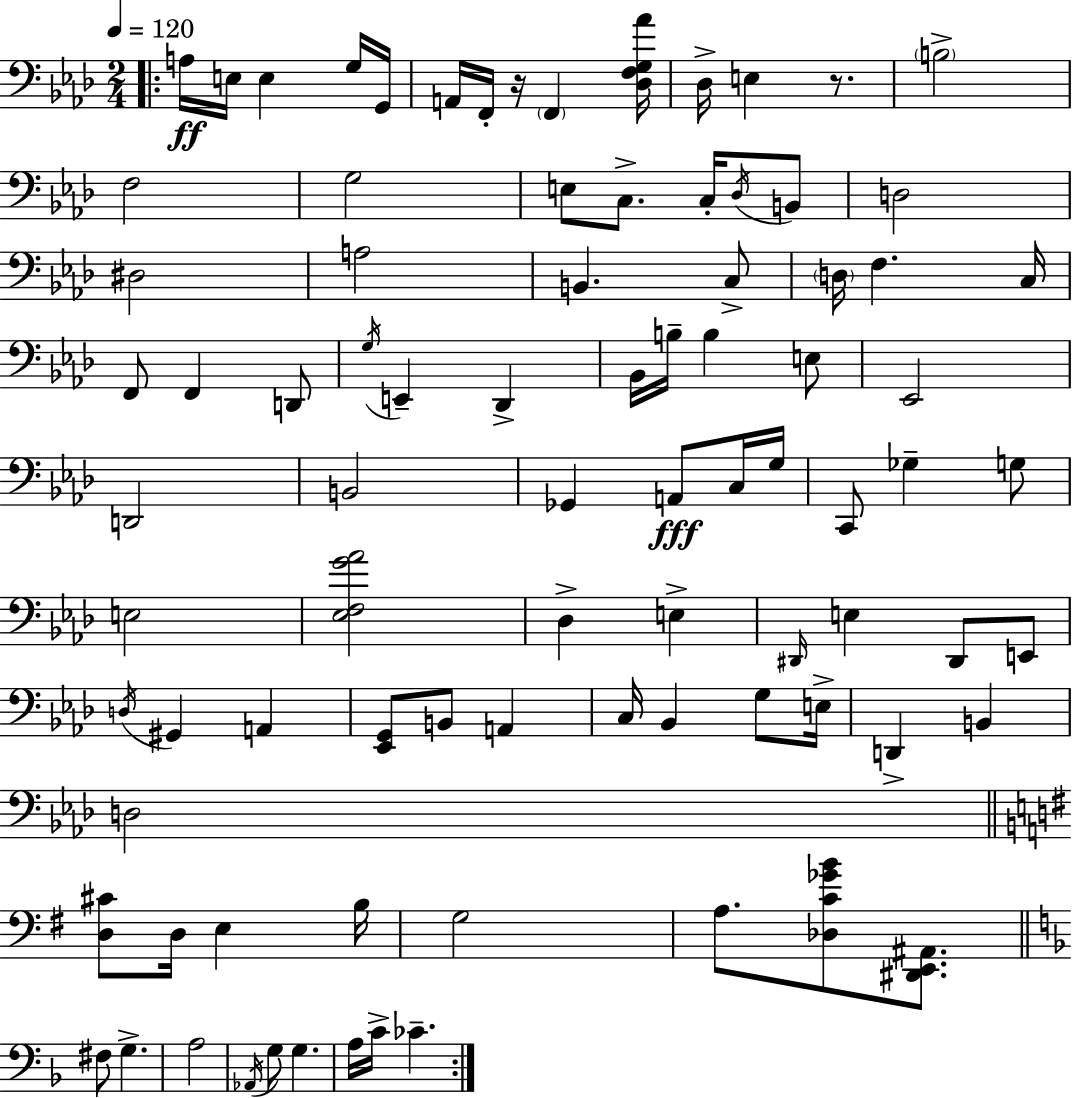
{
  \clef bass
  \numericTimeSignature
  \time 2/4
  \key aes \major
  \tempo 4 = 120
  \repeat volta 2 { \bar ".|:" a16\ff e16 e4 g16 g,16 | a,16 f,16-. r16 \parenthesize f,4 <des f g aes'>16 | des16-> e4 r8. | \parenthesize b2-> | \break f2 | g2 | e8 c8.-> c16-. \acciaccatura { des16 } b,8 | d2 | \break dis2 | a2 | b,4. c8-> | \parenthesize d16 f4. c16 | \break f,8 f,4 d,8 | \acciaccatura { g16 } e,4-- des,4-> | bes,16 b16-- b4 e8 | ees,2 | \break d,2 | b,2 | ges,4 a,8\fff c16 g16 | c,8 ges4-- g8 | \break e2 | <ees f g' aes'>2 | des4-> e4-> | \grace { dis,16 } e4 dis,8 e,8 | \break \acciaccatura { d16 } gis,4 a,4 | <ees, g,>8 b,8 a,4 | c16 bes,4 g8 e16-> | d,4-> b,4 | \break d2 | \bar "||" \break \key e \minor <d cis'>8 d16 e4 b16 | g2 | a8. <des c' ges' b'>8 <dis, e, ais,>8. | \bar "||" \break \key f \major fis8 g4.-> | a2 | \acciaccatura { aes,16 } g8 g4. | a16 c'16-> ces'4.-- | \break }
}